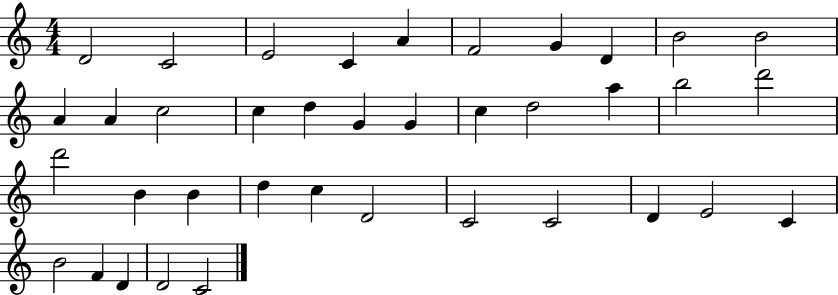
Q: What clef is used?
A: treble